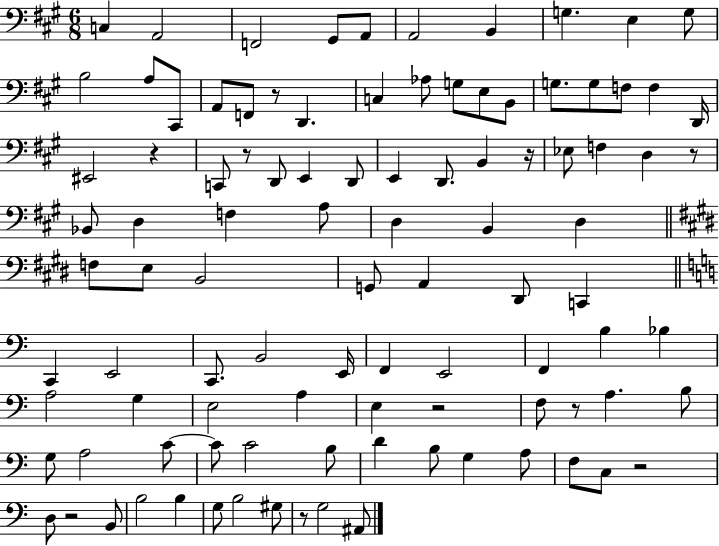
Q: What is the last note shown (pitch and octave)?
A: A#2